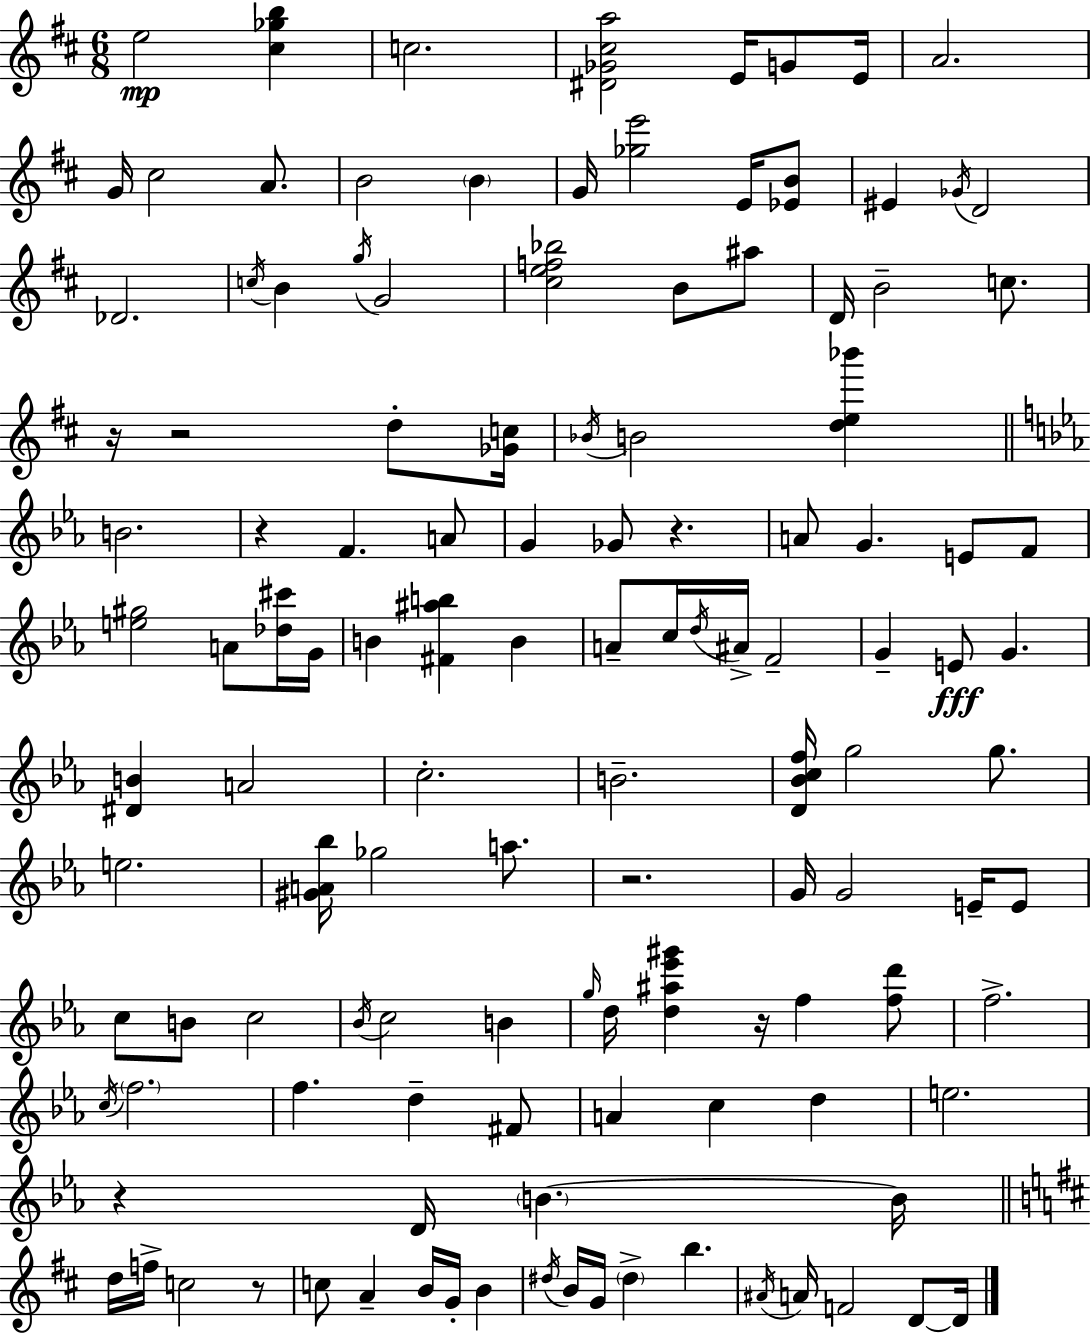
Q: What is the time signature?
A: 6/8